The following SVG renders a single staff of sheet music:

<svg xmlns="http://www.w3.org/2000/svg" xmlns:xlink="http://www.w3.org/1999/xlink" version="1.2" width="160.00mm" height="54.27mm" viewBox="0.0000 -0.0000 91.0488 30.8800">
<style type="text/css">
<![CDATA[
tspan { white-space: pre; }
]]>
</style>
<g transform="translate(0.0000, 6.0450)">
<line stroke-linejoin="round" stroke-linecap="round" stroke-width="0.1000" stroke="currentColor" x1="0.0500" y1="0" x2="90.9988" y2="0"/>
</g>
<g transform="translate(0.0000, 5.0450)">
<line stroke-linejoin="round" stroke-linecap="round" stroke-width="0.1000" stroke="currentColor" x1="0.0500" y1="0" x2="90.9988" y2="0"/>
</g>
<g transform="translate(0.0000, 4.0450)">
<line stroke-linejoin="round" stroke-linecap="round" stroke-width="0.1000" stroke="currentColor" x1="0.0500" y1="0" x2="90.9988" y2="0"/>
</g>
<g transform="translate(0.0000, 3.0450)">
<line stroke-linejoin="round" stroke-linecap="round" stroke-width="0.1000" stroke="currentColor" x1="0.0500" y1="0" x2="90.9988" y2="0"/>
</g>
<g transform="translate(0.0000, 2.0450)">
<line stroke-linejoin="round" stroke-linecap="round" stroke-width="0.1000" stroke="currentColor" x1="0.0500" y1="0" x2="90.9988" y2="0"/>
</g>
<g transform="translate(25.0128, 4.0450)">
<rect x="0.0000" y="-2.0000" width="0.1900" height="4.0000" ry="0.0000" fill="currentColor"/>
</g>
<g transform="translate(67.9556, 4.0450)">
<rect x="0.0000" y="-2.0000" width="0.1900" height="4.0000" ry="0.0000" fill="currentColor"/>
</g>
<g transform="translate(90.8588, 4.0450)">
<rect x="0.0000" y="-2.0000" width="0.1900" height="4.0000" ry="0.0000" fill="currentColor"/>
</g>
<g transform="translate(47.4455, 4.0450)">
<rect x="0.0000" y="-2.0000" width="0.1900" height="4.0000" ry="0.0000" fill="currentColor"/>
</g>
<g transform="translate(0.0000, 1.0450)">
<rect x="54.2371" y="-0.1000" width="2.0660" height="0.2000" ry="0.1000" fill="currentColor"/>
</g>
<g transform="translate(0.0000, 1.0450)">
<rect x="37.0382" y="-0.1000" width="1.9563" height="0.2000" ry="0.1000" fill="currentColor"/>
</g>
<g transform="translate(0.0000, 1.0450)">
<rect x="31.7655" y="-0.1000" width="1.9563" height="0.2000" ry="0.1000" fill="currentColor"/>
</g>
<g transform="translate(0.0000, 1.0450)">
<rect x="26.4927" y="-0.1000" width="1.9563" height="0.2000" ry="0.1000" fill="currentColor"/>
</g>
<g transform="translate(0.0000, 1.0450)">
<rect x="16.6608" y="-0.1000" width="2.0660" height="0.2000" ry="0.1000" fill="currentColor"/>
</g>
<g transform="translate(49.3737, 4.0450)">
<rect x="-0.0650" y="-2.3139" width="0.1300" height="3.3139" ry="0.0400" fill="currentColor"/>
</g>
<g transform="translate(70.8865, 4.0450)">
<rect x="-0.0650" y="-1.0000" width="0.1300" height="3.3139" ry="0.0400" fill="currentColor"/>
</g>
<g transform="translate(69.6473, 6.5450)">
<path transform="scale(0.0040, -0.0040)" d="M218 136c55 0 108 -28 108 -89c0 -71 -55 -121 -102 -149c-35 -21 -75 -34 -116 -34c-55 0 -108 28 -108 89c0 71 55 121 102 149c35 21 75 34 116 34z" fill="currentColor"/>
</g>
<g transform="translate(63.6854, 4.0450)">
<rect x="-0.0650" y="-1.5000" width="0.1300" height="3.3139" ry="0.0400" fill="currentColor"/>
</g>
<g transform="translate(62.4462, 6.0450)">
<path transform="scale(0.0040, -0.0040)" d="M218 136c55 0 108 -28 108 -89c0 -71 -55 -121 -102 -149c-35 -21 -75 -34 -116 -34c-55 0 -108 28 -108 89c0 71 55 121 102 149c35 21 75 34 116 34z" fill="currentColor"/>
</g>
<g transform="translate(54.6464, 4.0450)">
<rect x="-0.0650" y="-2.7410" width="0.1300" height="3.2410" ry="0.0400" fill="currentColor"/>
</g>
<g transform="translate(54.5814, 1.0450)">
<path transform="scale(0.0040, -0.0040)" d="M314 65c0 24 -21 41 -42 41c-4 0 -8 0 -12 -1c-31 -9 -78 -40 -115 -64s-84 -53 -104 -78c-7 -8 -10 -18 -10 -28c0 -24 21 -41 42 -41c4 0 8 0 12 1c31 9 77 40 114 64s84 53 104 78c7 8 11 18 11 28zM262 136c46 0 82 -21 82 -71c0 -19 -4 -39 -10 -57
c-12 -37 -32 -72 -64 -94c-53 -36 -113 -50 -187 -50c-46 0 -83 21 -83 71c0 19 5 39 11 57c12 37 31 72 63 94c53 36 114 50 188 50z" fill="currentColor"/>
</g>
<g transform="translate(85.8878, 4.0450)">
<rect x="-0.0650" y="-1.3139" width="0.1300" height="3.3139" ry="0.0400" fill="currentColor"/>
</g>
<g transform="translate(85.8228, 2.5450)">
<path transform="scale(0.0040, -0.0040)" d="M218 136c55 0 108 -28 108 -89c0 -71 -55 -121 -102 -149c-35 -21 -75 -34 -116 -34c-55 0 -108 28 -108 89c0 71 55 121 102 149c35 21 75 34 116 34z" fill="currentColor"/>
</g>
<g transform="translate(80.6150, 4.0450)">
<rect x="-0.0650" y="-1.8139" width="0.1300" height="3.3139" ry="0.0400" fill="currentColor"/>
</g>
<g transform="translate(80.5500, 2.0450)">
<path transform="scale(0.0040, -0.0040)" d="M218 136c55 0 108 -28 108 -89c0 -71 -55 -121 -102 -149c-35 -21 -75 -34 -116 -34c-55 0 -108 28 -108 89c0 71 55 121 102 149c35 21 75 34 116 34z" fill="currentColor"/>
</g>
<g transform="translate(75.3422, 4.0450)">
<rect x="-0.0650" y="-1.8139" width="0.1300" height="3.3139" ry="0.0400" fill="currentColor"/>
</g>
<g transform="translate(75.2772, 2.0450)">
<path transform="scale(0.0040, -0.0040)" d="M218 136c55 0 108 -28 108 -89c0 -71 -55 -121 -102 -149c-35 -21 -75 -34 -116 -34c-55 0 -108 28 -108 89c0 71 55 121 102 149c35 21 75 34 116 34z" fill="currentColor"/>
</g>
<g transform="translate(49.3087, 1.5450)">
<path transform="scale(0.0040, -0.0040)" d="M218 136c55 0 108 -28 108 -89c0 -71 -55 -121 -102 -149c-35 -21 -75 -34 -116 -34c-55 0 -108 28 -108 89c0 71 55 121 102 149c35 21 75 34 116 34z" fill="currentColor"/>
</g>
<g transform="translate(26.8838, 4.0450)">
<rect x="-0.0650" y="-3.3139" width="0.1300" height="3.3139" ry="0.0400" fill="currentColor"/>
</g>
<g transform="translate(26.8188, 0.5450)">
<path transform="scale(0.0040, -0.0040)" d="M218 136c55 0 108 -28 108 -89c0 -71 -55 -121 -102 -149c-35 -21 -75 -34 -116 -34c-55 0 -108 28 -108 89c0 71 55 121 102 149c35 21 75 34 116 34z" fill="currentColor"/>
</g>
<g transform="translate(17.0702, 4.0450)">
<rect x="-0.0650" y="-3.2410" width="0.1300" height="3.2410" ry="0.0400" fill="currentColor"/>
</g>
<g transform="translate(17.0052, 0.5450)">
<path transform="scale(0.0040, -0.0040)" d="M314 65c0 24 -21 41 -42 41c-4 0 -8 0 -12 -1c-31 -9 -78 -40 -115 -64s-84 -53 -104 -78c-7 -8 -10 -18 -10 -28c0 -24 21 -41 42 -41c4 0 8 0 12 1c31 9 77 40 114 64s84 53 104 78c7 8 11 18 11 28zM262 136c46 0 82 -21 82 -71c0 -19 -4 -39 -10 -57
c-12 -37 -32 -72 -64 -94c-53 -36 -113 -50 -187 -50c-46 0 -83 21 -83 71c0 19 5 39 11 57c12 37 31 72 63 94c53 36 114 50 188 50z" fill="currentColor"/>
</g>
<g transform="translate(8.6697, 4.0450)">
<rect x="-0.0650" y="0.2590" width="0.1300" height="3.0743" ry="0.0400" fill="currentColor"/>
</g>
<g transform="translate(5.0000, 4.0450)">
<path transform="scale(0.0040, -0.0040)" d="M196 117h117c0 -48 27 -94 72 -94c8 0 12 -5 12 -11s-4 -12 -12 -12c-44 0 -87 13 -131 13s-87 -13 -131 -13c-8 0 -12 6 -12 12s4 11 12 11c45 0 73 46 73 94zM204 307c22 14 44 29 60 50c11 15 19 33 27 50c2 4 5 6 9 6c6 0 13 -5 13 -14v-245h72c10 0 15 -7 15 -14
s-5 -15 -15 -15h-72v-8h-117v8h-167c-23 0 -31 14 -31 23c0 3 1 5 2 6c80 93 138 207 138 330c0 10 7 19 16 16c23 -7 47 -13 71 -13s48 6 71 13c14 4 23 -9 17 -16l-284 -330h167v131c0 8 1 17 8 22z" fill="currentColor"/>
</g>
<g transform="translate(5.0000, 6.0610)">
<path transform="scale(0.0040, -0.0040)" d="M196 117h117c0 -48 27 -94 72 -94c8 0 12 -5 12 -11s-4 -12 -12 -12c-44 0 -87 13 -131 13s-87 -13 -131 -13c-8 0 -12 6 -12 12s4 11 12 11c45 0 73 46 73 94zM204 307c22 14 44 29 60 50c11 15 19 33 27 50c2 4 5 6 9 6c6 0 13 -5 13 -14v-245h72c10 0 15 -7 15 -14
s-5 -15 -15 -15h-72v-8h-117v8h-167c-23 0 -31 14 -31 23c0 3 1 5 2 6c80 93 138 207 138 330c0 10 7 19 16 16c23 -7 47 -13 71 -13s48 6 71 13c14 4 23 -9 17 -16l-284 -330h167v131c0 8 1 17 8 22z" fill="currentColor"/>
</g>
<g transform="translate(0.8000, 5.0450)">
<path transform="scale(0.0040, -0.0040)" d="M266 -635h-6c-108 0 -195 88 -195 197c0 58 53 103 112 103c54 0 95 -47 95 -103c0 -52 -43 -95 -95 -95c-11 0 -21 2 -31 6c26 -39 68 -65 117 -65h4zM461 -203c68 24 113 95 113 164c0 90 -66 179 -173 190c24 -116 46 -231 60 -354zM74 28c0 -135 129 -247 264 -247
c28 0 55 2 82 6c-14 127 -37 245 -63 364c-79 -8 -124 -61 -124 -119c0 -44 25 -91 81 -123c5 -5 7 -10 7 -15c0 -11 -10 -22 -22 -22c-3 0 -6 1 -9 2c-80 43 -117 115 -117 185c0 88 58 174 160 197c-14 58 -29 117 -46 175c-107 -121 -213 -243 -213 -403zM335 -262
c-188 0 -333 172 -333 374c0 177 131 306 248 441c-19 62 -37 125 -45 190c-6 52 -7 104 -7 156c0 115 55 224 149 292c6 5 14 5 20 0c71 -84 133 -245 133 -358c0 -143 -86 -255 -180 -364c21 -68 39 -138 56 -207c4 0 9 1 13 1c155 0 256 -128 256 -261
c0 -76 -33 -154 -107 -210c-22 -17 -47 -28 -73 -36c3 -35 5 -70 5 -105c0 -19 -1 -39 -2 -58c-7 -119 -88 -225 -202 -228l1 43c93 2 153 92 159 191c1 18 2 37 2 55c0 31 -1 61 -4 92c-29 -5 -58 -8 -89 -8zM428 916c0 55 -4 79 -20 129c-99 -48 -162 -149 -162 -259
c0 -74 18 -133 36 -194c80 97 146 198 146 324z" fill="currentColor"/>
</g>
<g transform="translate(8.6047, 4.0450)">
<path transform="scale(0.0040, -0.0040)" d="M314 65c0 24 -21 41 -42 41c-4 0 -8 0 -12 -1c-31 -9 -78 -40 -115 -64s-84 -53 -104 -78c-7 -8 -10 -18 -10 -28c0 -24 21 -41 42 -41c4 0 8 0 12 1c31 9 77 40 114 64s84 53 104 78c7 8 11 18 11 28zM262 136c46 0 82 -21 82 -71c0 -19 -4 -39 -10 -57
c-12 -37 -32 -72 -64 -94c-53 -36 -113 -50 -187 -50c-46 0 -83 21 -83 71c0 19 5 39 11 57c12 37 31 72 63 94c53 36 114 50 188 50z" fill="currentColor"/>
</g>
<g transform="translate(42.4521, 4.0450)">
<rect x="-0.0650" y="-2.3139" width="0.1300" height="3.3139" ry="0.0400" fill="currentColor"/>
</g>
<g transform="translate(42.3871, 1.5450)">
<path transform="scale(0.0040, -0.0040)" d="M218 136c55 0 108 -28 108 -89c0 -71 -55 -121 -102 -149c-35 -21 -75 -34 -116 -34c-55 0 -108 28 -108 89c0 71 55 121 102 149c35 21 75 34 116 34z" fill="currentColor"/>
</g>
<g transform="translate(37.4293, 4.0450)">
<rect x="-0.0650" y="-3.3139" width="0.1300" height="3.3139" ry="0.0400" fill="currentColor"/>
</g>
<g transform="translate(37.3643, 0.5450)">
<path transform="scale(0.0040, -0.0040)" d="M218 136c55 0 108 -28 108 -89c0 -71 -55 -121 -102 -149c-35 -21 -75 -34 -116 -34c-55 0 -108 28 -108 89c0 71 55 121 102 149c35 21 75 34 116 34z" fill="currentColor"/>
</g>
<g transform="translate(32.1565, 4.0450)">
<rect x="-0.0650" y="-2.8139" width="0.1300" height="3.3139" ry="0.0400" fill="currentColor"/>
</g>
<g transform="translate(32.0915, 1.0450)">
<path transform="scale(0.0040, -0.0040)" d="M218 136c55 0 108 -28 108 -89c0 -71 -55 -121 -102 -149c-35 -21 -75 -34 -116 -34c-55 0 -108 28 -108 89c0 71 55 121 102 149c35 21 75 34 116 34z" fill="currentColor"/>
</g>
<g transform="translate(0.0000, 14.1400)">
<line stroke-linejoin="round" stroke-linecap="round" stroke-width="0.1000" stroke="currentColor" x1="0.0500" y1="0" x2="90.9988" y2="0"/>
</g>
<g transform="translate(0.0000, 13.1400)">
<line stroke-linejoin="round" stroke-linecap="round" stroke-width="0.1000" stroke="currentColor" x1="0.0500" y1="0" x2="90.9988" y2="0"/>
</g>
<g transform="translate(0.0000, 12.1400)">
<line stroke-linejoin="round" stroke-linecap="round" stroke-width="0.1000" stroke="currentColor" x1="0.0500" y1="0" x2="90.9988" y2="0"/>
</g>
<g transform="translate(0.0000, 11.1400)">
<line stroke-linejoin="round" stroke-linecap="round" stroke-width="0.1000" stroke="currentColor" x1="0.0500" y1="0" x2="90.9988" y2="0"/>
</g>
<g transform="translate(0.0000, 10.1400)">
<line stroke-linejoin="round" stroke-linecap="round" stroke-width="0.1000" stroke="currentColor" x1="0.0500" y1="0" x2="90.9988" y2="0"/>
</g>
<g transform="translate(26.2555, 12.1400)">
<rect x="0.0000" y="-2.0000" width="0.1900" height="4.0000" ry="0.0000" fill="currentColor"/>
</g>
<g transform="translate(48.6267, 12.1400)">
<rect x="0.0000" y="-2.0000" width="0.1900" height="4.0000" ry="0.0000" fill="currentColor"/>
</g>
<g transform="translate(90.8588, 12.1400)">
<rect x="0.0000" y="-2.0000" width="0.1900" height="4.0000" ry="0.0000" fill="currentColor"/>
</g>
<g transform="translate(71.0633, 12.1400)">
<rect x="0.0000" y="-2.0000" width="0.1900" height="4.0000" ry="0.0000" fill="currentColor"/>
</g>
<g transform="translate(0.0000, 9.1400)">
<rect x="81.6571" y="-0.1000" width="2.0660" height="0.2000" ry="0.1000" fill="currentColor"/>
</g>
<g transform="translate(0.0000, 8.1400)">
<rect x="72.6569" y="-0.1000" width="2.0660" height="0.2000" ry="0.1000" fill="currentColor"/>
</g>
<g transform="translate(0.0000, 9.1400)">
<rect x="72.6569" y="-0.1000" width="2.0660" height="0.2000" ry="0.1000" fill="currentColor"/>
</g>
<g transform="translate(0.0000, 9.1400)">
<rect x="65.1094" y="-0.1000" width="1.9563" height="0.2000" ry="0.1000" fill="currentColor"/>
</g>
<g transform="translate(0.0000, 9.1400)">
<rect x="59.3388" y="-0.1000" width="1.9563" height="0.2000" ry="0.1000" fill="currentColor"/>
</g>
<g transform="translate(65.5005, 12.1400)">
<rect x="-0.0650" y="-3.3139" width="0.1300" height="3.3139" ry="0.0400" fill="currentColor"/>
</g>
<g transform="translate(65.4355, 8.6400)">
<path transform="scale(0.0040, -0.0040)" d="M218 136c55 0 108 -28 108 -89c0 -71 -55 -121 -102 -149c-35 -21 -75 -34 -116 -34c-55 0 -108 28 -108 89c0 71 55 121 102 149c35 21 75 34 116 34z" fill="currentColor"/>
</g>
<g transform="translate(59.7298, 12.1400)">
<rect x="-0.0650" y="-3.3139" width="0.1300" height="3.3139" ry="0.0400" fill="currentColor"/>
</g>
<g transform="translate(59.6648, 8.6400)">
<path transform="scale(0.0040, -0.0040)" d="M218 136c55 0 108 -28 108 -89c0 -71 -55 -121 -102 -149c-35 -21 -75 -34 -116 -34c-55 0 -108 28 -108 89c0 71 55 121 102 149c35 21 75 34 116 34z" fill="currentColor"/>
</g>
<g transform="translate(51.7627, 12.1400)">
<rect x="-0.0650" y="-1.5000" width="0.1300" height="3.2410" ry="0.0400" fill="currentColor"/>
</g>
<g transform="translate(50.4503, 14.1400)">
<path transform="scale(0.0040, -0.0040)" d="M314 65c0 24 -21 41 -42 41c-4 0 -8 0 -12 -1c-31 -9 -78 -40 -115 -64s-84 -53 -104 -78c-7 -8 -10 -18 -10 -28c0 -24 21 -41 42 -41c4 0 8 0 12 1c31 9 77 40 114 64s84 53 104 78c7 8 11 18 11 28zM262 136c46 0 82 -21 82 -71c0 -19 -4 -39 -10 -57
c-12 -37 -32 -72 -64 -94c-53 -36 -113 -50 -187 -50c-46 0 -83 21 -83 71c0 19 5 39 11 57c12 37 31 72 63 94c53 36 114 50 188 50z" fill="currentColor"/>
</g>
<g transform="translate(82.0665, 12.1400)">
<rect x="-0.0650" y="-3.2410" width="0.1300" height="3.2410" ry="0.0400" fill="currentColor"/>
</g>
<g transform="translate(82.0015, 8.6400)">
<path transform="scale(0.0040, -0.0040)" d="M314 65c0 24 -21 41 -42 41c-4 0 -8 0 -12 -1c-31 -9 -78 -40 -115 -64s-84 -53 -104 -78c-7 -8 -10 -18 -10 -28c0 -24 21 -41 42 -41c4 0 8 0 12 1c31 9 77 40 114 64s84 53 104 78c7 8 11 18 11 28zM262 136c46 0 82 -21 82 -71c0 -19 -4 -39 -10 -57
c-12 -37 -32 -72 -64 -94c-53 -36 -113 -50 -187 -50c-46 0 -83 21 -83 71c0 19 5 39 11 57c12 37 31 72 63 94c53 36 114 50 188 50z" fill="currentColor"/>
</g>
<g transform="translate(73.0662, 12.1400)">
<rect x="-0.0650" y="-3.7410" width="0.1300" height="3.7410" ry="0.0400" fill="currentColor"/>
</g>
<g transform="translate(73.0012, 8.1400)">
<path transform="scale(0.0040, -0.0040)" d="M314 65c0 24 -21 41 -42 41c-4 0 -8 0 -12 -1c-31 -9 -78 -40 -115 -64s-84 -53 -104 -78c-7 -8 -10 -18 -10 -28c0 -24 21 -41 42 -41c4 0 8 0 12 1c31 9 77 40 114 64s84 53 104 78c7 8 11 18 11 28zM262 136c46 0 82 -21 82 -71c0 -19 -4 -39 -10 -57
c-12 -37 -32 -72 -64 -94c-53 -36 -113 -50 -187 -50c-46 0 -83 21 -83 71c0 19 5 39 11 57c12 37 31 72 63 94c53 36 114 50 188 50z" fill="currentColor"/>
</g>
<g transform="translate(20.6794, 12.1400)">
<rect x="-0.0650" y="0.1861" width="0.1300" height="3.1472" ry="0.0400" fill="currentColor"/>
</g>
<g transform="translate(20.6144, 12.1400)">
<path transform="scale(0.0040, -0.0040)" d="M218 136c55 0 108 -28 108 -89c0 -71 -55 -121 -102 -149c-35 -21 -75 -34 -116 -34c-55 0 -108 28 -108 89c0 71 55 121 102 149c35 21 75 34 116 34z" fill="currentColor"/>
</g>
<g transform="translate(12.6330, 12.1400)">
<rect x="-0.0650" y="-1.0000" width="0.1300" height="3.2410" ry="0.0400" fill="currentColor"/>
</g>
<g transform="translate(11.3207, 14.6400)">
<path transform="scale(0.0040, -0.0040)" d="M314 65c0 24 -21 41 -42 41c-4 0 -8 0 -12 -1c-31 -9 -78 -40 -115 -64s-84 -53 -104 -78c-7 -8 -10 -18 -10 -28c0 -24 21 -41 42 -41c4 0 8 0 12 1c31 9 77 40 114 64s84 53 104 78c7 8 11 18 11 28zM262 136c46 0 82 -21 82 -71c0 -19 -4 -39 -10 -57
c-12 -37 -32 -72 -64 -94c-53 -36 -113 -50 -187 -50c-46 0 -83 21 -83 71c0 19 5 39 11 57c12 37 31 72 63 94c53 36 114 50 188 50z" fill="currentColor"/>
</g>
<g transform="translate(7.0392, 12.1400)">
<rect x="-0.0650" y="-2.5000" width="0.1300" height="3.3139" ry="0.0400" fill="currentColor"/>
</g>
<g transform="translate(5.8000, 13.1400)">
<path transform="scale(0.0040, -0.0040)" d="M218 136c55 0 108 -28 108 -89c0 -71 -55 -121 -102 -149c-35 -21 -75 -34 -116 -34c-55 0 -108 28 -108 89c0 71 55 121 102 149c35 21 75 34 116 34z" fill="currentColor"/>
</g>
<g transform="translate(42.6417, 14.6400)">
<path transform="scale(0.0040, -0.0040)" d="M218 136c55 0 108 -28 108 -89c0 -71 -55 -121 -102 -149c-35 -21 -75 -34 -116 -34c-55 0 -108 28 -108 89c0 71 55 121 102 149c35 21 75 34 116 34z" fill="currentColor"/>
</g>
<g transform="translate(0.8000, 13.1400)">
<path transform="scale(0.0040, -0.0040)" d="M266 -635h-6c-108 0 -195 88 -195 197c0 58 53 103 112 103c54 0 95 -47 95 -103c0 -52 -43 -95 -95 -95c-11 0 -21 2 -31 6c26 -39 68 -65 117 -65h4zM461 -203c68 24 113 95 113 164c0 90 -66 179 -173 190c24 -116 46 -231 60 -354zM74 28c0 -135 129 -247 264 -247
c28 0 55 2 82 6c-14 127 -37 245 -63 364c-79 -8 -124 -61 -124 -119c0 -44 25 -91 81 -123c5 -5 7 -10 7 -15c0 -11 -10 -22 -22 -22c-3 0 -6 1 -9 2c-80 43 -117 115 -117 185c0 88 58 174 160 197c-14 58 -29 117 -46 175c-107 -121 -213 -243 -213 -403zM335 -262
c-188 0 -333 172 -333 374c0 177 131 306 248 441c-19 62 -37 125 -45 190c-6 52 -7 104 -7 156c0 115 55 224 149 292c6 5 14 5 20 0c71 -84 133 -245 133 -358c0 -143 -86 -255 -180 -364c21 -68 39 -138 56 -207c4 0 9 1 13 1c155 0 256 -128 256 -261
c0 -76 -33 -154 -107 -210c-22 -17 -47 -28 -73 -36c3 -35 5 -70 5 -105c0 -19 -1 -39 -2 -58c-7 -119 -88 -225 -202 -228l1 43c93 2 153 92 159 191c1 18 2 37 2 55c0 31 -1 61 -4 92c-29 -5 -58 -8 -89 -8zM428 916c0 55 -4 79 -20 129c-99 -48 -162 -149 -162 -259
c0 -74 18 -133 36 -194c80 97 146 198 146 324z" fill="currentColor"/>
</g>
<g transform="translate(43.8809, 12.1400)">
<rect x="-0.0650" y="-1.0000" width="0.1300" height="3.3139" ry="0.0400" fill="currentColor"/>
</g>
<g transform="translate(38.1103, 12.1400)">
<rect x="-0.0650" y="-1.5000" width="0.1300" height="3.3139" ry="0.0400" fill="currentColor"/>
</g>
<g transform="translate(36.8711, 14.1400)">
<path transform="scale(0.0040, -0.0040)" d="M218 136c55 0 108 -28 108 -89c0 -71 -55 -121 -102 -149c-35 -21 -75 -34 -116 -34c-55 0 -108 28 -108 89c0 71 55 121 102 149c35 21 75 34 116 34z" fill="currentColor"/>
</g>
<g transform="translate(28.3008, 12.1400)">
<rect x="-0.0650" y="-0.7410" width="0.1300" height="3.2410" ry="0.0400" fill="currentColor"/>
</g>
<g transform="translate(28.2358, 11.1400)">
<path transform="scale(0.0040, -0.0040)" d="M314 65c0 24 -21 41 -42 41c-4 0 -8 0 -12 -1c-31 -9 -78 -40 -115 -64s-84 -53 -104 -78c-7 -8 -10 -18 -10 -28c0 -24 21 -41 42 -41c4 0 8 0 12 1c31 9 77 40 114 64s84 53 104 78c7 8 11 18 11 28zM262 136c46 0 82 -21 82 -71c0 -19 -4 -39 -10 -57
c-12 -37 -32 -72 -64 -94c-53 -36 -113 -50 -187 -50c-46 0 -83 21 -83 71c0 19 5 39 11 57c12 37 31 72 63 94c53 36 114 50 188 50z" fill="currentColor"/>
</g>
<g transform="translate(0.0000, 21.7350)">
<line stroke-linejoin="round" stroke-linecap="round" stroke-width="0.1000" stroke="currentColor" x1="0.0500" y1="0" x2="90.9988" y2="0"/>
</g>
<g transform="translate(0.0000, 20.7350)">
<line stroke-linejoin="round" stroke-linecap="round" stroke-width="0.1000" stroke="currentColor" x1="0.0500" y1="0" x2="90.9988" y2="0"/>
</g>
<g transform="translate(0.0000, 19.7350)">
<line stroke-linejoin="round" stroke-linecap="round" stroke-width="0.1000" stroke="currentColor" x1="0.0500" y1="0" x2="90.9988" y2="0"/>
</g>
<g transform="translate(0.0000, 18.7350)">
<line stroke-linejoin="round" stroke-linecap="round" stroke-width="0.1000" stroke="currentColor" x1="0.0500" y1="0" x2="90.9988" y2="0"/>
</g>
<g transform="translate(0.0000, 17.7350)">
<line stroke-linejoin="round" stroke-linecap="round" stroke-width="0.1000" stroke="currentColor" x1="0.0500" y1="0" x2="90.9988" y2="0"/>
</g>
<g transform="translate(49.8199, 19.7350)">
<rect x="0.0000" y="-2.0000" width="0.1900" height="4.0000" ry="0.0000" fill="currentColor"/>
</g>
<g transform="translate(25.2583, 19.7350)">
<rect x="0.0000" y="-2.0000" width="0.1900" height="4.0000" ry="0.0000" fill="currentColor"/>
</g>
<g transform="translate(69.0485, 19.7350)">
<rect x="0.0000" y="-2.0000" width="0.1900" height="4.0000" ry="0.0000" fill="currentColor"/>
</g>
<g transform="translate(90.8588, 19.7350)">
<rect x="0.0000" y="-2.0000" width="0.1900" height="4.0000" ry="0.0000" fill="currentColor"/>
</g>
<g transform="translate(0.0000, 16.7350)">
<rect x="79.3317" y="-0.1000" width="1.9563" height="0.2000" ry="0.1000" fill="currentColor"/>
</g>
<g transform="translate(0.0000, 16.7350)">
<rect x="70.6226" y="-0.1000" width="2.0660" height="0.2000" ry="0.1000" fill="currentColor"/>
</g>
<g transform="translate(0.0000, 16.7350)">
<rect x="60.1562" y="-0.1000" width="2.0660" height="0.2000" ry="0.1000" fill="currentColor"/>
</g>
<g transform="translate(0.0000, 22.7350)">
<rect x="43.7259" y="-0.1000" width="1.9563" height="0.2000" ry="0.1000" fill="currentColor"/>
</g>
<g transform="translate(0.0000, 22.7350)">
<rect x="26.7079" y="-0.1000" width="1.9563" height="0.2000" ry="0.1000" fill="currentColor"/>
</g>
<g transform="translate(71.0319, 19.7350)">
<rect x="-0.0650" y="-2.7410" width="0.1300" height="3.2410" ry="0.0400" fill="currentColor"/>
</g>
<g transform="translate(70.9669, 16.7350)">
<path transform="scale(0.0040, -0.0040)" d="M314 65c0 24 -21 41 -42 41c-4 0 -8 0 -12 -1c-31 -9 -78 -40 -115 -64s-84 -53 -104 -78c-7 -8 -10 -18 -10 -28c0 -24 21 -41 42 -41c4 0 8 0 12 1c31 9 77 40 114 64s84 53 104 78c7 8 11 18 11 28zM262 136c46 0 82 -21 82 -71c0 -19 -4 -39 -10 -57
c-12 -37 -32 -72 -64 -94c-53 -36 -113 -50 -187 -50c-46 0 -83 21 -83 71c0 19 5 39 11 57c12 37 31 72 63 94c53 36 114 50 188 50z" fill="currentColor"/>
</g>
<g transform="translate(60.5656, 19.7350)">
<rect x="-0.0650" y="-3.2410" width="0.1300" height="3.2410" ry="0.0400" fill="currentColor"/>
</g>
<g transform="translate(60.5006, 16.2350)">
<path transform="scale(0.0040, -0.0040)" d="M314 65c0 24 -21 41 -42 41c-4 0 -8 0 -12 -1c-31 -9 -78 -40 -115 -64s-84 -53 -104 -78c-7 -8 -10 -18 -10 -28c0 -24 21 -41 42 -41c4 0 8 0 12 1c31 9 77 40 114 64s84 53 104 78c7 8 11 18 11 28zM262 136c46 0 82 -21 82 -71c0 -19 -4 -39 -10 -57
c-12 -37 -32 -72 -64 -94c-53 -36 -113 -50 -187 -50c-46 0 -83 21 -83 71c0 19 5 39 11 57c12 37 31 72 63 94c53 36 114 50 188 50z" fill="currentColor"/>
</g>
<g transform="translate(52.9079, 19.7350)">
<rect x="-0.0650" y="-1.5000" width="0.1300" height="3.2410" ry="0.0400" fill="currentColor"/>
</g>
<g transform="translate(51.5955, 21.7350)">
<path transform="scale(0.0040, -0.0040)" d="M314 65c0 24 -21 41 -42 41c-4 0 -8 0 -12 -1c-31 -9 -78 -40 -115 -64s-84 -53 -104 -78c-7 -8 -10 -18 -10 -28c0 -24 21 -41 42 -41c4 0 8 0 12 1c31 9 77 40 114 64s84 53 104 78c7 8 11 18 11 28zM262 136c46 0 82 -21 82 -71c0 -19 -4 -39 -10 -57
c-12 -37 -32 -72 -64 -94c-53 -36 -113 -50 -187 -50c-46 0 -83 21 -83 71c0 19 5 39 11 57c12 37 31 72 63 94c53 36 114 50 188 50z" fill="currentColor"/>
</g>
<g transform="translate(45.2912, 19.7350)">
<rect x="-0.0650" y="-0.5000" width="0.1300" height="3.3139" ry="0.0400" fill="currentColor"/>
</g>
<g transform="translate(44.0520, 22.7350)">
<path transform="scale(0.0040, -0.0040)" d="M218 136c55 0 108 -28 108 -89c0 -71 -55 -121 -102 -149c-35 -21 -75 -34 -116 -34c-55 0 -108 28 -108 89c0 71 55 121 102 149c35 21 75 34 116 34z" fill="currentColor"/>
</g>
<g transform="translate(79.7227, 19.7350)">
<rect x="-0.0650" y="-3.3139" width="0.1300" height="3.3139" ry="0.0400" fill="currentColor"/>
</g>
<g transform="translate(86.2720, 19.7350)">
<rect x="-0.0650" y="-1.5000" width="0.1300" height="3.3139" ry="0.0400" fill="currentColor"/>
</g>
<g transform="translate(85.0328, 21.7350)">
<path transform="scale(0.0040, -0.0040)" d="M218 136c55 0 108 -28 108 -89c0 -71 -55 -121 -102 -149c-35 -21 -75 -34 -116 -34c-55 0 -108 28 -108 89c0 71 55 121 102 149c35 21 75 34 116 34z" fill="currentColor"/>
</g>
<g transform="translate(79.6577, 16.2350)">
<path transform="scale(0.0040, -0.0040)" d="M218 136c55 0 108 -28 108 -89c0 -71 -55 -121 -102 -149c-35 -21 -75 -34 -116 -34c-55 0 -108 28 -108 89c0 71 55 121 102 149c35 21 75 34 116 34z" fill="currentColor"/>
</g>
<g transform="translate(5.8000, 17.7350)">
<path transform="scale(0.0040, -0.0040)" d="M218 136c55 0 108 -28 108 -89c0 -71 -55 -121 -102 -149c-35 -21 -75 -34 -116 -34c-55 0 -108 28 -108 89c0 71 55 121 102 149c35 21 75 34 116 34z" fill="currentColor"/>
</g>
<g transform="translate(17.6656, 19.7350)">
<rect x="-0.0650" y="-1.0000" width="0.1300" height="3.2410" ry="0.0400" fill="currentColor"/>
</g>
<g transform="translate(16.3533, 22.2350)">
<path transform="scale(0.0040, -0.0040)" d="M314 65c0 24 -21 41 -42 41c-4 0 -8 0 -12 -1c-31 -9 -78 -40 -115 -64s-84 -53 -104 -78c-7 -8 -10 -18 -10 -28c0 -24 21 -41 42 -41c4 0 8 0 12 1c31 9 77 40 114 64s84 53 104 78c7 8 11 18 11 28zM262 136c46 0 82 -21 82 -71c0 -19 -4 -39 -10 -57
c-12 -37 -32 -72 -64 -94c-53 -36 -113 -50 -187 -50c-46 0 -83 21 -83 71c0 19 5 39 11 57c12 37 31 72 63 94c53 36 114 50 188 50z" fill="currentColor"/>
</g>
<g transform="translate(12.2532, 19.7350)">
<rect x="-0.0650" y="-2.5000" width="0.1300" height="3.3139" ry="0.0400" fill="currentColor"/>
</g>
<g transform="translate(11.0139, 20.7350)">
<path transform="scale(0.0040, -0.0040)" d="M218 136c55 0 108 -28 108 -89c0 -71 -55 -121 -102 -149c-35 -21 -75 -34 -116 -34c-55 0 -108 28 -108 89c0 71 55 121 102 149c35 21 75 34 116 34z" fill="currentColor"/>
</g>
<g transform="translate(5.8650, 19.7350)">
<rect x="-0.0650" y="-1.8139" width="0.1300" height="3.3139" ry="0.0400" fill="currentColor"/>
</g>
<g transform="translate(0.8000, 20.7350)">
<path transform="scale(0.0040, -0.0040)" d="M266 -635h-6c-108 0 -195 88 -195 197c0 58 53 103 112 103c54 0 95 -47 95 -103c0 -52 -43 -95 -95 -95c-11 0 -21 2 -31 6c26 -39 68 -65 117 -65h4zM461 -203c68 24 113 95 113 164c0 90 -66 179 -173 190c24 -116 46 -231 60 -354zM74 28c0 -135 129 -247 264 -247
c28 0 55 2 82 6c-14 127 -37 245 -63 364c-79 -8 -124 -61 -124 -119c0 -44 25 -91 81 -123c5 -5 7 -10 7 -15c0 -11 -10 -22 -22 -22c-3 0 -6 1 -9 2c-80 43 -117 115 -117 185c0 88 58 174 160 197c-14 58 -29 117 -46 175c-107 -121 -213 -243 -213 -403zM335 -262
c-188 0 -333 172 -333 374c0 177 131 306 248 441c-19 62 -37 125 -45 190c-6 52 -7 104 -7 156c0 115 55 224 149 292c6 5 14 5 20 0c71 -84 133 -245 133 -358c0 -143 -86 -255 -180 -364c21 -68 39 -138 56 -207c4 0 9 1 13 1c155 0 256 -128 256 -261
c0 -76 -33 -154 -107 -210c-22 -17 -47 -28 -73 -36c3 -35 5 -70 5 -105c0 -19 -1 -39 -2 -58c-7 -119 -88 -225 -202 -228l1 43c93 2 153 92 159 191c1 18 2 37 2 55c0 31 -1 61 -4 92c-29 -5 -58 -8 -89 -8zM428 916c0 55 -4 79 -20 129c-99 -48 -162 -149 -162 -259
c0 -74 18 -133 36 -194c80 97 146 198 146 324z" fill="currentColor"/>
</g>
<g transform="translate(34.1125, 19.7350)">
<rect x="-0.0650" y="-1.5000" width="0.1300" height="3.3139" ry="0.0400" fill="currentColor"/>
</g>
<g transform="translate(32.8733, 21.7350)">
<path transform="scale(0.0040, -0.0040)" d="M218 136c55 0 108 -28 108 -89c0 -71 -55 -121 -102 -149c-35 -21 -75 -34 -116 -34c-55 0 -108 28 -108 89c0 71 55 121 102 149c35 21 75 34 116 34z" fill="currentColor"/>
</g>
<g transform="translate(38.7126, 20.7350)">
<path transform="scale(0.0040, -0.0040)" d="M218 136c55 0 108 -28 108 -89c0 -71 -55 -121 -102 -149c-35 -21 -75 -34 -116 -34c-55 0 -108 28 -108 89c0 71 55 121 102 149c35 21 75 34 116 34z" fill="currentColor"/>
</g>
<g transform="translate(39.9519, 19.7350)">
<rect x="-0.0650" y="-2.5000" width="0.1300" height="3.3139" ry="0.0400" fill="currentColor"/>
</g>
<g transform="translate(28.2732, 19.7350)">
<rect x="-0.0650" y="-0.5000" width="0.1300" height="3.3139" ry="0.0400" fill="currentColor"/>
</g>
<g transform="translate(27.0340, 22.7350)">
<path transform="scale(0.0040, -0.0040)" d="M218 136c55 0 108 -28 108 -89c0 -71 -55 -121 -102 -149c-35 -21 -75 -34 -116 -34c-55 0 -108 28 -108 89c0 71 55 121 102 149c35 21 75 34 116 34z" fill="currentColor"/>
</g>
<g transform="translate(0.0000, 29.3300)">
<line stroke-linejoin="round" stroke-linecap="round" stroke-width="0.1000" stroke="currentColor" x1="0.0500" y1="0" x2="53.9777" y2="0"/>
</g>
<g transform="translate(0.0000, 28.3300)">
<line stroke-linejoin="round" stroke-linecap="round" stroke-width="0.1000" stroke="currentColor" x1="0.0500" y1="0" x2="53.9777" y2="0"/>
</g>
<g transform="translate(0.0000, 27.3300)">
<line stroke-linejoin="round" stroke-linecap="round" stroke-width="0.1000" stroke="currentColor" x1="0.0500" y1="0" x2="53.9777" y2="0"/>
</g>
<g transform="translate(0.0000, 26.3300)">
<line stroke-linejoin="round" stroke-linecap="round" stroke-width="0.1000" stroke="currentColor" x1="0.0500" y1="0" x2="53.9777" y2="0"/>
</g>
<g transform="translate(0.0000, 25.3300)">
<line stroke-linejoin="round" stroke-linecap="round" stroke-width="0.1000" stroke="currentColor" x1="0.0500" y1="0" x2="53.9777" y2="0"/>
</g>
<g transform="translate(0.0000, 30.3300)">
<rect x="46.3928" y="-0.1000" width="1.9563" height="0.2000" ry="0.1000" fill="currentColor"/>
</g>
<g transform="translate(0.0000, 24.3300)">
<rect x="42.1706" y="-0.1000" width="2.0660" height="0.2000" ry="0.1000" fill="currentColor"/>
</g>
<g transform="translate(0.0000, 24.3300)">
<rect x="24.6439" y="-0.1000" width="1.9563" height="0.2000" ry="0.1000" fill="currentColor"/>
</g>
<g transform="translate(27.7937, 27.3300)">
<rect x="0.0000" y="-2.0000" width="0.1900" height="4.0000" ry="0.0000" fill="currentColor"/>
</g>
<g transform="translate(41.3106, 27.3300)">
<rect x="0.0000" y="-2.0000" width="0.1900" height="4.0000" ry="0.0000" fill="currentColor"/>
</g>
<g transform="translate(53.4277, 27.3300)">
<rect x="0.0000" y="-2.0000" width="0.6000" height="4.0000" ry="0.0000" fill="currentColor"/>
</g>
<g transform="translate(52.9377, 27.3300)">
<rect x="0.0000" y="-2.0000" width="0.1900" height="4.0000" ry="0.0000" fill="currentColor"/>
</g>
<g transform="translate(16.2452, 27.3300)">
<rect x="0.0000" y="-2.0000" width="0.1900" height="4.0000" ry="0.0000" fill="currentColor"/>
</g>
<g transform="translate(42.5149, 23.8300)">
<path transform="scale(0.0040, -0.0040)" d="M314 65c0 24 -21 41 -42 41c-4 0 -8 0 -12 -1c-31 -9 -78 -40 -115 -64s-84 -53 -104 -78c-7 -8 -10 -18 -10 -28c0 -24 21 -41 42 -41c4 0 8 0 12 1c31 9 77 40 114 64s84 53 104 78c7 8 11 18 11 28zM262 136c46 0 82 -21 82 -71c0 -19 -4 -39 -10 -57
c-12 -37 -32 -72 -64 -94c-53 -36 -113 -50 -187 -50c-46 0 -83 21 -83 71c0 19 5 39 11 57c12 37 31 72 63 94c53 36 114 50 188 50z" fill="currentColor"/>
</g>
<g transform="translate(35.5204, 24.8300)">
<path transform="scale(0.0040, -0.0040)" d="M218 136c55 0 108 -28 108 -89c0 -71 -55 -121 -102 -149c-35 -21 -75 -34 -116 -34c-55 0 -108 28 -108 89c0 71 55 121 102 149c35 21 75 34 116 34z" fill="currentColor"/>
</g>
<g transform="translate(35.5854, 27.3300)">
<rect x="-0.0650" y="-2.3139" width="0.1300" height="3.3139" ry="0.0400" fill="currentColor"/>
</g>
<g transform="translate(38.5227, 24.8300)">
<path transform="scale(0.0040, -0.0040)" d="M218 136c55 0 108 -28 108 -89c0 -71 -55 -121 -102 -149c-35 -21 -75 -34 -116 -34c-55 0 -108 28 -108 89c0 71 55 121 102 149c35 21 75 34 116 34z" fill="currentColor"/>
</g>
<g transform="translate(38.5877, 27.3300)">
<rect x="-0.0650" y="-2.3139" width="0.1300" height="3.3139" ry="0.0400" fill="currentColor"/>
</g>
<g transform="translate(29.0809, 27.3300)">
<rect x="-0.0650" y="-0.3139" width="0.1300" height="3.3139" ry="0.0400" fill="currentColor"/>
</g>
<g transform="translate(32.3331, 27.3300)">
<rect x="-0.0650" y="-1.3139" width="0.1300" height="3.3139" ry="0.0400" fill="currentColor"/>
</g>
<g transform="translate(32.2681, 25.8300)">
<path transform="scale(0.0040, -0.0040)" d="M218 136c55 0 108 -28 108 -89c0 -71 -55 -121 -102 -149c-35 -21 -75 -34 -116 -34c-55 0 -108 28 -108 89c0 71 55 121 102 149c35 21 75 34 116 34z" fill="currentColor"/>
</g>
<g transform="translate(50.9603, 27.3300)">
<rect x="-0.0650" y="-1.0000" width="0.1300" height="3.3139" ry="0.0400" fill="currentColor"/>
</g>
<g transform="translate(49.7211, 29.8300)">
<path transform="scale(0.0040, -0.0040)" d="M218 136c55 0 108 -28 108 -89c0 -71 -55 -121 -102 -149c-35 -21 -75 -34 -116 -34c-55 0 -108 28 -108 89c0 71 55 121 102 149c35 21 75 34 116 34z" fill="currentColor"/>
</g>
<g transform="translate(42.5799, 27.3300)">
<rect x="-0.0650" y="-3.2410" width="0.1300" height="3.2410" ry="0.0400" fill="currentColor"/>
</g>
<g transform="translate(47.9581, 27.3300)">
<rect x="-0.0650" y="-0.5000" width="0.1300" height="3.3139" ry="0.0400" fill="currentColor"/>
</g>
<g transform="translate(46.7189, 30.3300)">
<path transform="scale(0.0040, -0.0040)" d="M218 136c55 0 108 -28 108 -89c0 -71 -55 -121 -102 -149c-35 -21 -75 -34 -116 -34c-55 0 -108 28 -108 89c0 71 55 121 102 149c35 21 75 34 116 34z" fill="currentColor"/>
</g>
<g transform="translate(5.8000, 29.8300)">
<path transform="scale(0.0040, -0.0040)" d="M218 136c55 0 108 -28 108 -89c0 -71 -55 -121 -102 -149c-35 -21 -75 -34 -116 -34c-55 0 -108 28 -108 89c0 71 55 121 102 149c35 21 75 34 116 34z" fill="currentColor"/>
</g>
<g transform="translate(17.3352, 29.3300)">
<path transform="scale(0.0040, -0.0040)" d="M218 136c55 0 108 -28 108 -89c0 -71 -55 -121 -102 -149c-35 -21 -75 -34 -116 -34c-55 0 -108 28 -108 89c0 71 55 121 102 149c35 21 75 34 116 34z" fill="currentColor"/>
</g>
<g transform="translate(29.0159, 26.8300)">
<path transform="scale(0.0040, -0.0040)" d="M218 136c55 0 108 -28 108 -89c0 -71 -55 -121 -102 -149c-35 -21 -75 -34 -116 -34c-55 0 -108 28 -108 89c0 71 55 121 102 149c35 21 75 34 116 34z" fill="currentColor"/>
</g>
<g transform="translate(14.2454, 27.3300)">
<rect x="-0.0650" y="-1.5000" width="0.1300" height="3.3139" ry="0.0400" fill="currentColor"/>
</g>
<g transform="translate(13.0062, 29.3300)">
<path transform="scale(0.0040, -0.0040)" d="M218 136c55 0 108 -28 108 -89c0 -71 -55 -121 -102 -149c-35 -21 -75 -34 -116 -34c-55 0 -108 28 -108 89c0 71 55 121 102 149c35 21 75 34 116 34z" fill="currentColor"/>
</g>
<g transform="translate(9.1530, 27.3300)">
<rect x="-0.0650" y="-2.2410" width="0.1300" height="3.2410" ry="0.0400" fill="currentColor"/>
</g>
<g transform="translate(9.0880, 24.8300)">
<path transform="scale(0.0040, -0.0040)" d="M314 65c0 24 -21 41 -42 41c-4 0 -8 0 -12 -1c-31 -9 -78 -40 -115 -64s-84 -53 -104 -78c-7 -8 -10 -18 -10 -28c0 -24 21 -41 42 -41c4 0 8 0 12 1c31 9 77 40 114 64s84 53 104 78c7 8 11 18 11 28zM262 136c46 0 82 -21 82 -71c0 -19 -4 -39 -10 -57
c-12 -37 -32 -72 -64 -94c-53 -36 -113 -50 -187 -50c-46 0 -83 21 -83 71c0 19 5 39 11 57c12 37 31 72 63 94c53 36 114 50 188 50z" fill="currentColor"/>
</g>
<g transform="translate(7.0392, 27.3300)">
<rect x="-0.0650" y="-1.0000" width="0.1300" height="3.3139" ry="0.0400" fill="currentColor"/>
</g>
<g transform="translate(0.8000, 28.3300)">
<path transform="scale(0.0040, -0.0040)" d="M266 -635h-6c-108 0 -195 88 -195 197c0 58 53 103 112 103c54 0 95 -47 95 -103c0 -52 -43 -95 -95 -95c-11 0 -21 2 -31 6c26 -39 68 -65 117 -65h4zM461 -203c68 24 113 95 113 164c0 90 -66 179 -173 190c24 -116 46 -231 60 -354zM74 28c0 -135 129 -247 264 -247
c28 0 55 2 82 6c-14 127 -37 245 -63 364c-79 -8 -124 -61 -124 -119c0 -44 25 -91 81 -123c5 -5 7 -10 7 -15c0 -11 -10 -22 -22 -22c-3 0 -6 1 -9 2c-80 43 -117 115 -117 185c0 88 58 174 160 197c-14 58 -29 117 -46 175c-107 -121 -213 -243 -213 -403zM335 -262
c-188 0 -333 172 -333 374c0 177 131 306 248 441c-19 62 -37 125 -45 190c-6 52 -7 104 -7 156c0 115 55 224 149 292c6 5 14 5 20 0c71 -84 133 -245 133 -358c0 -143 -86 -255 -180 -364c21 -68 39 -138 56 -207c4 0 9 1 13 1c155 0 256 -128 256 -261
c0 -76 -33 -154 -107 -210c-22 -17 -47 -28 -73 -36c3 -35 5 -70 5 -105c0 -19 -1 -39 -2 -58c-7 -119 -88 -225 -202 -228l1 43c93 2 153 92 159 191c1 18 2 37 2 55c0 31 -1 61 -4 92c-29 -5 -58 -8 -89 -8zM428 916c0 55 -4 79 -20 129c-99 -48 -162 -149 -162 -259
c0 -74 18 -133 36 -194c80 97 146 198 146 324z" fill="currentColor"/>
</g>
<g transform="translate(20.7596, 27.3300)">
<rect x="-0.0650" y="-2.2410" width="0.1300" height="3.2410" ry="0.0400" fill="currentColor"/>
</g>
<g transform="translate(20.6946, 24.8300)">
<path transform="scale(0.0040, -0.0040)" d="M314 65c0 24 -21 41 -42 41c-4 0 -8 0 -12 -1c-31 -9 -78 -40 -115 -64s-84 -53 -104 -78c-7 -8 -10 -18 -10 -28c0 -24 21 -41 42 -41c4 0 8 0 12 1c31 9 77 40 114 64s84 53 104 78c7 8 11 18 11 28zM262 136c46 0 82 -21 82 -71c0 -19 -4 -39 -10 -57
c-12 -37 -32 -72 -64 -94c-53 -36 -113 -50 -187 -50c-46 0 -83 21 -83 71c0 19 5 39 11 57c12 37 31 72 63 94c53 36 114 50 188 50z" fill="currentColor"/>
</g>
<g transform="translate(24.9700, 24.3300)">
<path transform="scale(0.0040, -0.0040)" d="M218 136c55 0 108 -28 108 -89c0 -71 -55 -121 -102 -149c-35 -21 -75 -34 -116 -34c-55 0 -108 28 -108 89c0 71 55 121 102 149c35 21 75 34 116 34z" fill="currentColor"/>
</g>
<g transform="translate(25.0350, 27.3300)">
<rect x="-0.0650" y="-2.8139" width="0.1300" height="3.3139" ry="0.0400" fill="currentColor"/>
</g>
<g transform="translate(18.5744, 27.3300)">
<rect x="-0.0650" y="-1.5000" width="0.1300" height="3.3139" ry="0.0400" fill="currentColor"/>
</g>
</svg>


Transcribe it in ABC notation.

X:1
T:
M:4/4
L:1/8
K:C
B4 b4 | b2 a2 b2 g2 | g2 a4 E2 | D2 f2 f2 e2 |
G2 D4 B2 | d4 E2 D2 | E4 b2 b2 | c'4 b4 |
f2 G2 D4 | C2 E2 G2 C2 | E4 b4 | a4 b2 E2 |
D2 g4 E2 | E2 g4 a2 | c2 e2 g2 g2 | b4 C2 D2 |]